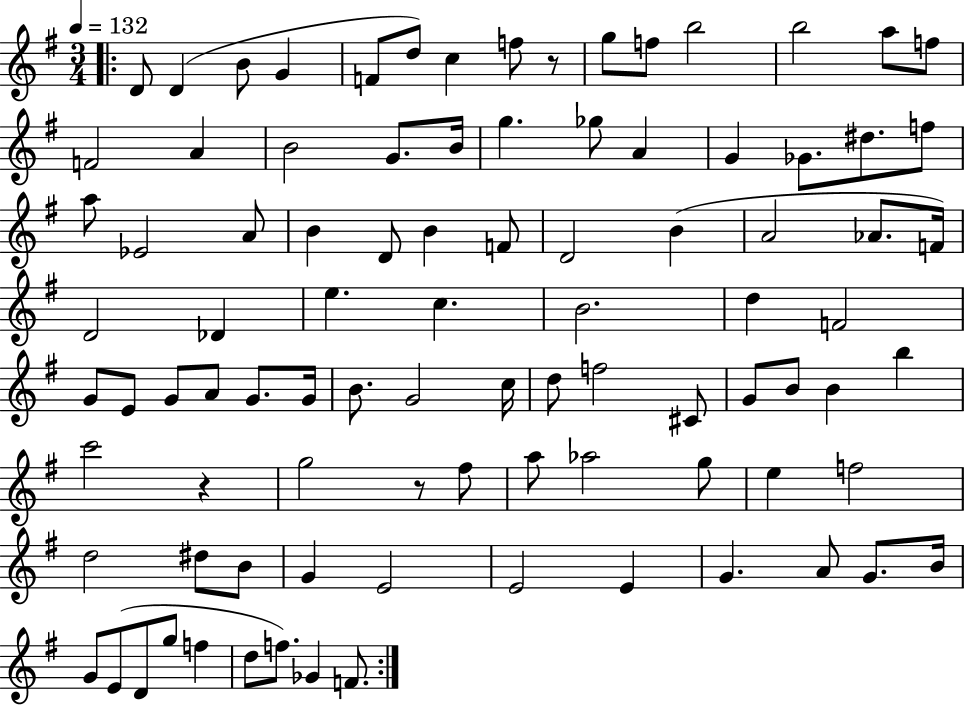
X:1
T:
M:3/4
L:1/8
Q:1/4=132
K:G
|: D (D2 B G2 | =F d) c2 =f z | g =f b4 | b4 a =f |
=F4 A2 | B4 G3/2 B/2 | g3 _g A2 | G2 _G3/2 ^d3/2 =f |
a _E4 A | B2 D B2 =F | D4 (B2 | A4 _A3/2 =F/2) |
D4 _D2 | e3 c3 | B6 | d2 =F4 |
G E G A G3/2 G/2 | B3/2 G4 c/2 | d =f4 ^C | G B B2 b2 |
c'4 z2 | g4 z f | a _a4 g | e2 =f4 |
d4 ^d B | G2 E4 | E4 E2 | G3 A G3/2 B/2 |
G (E D g =f2 | d =f3/2) _G2 =F3/2 :|